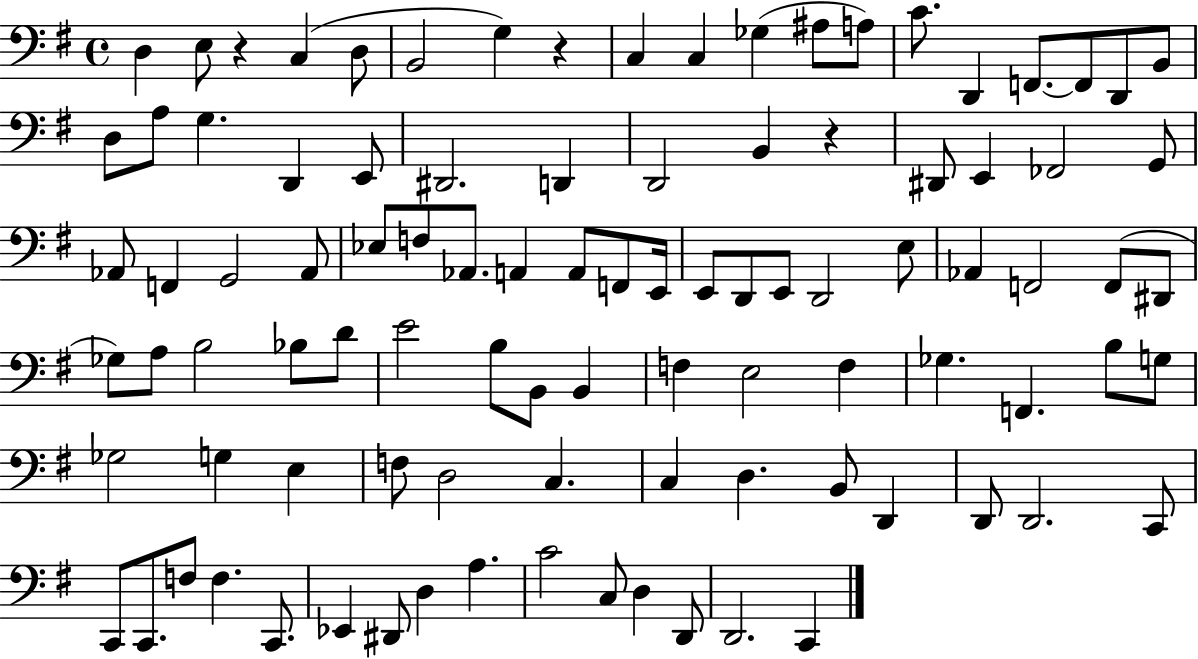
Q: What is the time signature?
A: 4/4